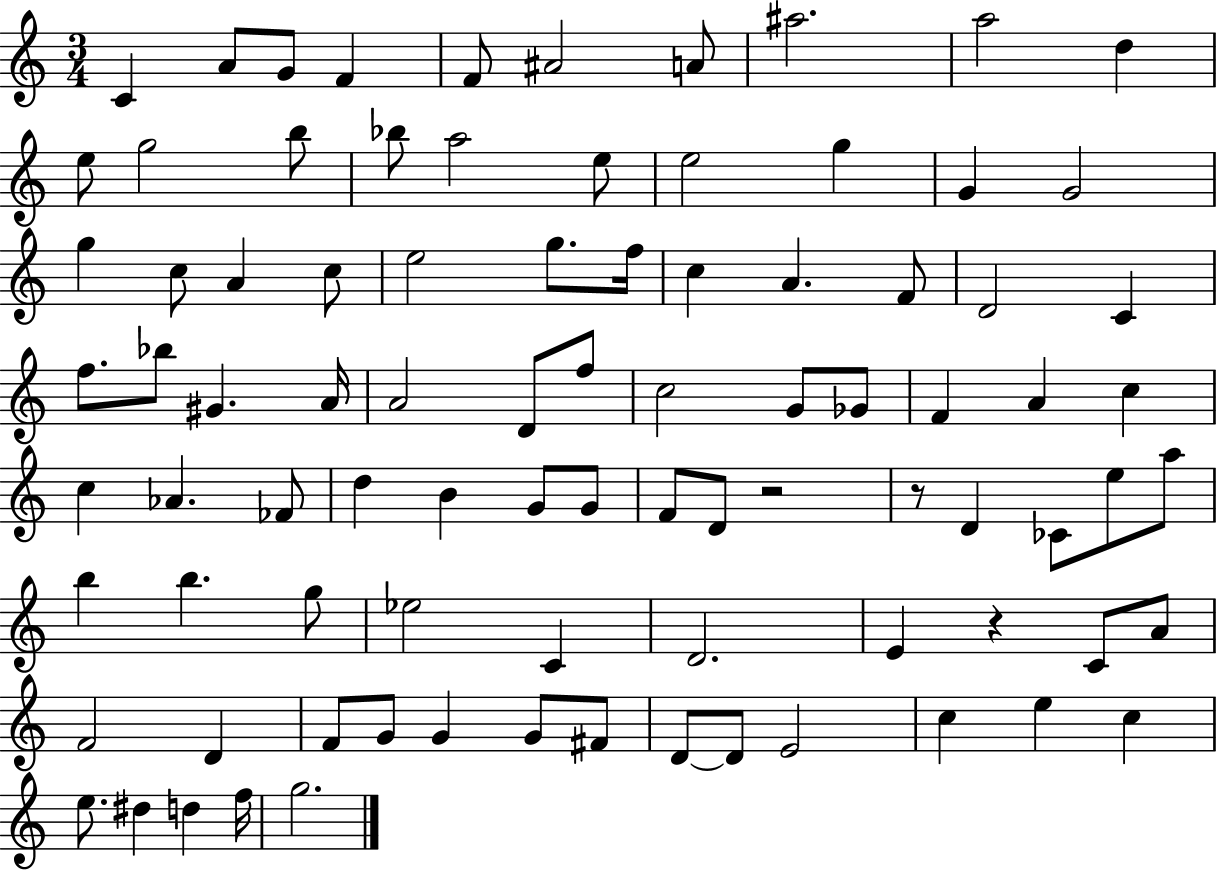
X:1
T:
M:3/4
L:1/8
K:C
C2 A G F2 | F ^A4 =A | ^a6 | a4 d2 |
e g4 b | _b a4 e | e4 g2 | G2 G4 |
g2 c A2 c | e4 g3/2 f/2 | c2 A3 F | D4 C2 |
f3/2 _b ^G3 A/2 | A4 D f | c4 G _G | F2 A2 c2 |
c2 _A3 _F | d2 B2 G G | F D z4 | z D2 _C e a |
b2 b3 g | _e4 C2 | D6 | E2 z2 C A |
F4 D2 | F G G2 G ^F | D- D E4 | c2 e2 c2 |
e3/2 ^d2 =d2 f/2 | g6 |]